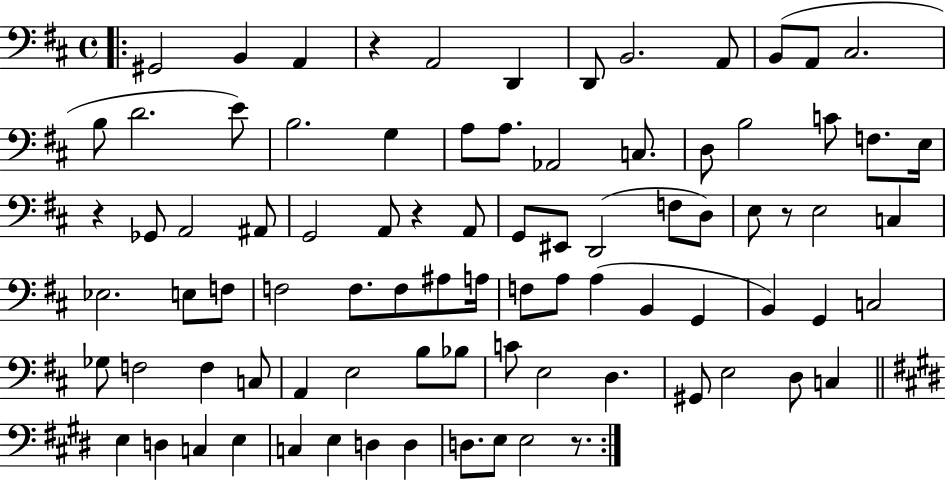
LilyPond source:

{
  \clef bass
  \time 4/4
  \defaultTimeSignature
  \key d \major
  \repeat volta 2 { \bar ".|:" gis,2 b,4 a,4 | r4 a,2 d,4 | d,8 b,2. a,8 | b,8( a,8 cis2. | \break b8 d'2. e'8) | b2. g4 | a8 a8. aes,2 c8. | d8 b2 c'8 f8. e16 | \break r4 ges,8 a,2 ais,8 | g,2 a,8 r4 a,8 | g,8 eis,8 d,2( f8 d8) | e8 r8 e2 c4 | \break ees2. e8 f8 | f2 f8. f8 ais8 a16 | f8 a8 a4( b,4 g,4 | b,4) g,4 c2 | \break ges8 f2 f4 c8 | a,4 e2 b8 bes8 | c'8 e2 d4. | gis,8 e2 d8 c4 | \break \bar "||" \break \key e \major e4 d4 c4 e4 | c4 e4 d4 d4 | d8. e8 e2 r8. | }
}